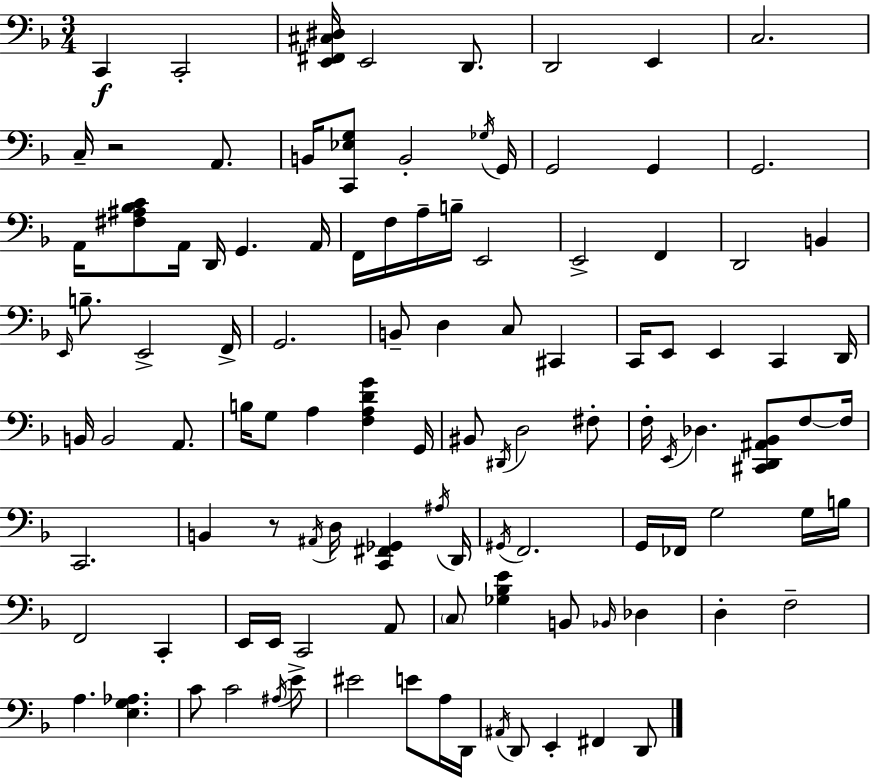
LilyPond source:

{
  \clef bass
  \numericTimeSignature
  \time 3/4
  \key f \major
  c,4\f c,2-. | <e, fis, cis dis>16 e,2 d,8. | d,2 e,4 | c2. | \break c16-- r2 a,8. | b,16 <c, ees g>8 b,2-. \acciaccatura { ges16 } g,16 | g,2 g,4 | g,2. | \break a,16 <fis ais bes c'>8 a,16 d,16 g,4. a,16 | f,16 f16 a16-- b16-- e,2 | e,2-> f,4 | d,2 b,4 | \break \grace { e,16 } b8.-- e,2-> f,16-> | g,2. | b,8-- d4 c8 cis,4 | c,16 e,8 e,4 c,4 d,16 | \break b,16 b,2 a,8. | b16 g8 a4 <f a d' g'>4 g,16 | bis,8 \acciaccatura { dis,16 } d2 fis8-. | f16-. \acciaccatura { e,16 } des4. <cis, d, ais, bes,>8 f8~ f16 | \break c,2. | b,4 r8 \acciaccatura { ais,16 } d16 <c, fis, ges,>4 \acciaccatura { ais16 } d,16 | \acciaccatura { gis,16 } f,2. | g,16 fes,16 g2 g16 b16 | \break f,2 c,4-. | e,16 e,16 c,2 a,8 | \parenthesize c8 <ges bes e'>4 b,8 \grace { bes,16 } des4 | d4-. f2-- | \break a4. <e g aes>4. | c'8 c'2 \acciaccatura { ais16 } e'8-> | eis'2 e'8 a16 d,16 | \acciaccatura { ais,16 } d,8 e,4-. fis,4 d,8 | \break \bar "|."
}